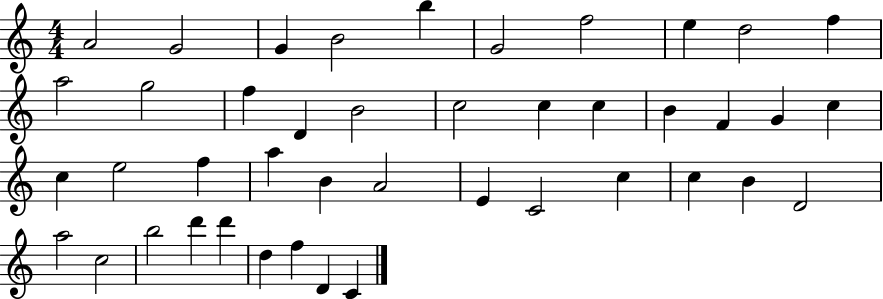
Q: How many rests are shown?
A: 0